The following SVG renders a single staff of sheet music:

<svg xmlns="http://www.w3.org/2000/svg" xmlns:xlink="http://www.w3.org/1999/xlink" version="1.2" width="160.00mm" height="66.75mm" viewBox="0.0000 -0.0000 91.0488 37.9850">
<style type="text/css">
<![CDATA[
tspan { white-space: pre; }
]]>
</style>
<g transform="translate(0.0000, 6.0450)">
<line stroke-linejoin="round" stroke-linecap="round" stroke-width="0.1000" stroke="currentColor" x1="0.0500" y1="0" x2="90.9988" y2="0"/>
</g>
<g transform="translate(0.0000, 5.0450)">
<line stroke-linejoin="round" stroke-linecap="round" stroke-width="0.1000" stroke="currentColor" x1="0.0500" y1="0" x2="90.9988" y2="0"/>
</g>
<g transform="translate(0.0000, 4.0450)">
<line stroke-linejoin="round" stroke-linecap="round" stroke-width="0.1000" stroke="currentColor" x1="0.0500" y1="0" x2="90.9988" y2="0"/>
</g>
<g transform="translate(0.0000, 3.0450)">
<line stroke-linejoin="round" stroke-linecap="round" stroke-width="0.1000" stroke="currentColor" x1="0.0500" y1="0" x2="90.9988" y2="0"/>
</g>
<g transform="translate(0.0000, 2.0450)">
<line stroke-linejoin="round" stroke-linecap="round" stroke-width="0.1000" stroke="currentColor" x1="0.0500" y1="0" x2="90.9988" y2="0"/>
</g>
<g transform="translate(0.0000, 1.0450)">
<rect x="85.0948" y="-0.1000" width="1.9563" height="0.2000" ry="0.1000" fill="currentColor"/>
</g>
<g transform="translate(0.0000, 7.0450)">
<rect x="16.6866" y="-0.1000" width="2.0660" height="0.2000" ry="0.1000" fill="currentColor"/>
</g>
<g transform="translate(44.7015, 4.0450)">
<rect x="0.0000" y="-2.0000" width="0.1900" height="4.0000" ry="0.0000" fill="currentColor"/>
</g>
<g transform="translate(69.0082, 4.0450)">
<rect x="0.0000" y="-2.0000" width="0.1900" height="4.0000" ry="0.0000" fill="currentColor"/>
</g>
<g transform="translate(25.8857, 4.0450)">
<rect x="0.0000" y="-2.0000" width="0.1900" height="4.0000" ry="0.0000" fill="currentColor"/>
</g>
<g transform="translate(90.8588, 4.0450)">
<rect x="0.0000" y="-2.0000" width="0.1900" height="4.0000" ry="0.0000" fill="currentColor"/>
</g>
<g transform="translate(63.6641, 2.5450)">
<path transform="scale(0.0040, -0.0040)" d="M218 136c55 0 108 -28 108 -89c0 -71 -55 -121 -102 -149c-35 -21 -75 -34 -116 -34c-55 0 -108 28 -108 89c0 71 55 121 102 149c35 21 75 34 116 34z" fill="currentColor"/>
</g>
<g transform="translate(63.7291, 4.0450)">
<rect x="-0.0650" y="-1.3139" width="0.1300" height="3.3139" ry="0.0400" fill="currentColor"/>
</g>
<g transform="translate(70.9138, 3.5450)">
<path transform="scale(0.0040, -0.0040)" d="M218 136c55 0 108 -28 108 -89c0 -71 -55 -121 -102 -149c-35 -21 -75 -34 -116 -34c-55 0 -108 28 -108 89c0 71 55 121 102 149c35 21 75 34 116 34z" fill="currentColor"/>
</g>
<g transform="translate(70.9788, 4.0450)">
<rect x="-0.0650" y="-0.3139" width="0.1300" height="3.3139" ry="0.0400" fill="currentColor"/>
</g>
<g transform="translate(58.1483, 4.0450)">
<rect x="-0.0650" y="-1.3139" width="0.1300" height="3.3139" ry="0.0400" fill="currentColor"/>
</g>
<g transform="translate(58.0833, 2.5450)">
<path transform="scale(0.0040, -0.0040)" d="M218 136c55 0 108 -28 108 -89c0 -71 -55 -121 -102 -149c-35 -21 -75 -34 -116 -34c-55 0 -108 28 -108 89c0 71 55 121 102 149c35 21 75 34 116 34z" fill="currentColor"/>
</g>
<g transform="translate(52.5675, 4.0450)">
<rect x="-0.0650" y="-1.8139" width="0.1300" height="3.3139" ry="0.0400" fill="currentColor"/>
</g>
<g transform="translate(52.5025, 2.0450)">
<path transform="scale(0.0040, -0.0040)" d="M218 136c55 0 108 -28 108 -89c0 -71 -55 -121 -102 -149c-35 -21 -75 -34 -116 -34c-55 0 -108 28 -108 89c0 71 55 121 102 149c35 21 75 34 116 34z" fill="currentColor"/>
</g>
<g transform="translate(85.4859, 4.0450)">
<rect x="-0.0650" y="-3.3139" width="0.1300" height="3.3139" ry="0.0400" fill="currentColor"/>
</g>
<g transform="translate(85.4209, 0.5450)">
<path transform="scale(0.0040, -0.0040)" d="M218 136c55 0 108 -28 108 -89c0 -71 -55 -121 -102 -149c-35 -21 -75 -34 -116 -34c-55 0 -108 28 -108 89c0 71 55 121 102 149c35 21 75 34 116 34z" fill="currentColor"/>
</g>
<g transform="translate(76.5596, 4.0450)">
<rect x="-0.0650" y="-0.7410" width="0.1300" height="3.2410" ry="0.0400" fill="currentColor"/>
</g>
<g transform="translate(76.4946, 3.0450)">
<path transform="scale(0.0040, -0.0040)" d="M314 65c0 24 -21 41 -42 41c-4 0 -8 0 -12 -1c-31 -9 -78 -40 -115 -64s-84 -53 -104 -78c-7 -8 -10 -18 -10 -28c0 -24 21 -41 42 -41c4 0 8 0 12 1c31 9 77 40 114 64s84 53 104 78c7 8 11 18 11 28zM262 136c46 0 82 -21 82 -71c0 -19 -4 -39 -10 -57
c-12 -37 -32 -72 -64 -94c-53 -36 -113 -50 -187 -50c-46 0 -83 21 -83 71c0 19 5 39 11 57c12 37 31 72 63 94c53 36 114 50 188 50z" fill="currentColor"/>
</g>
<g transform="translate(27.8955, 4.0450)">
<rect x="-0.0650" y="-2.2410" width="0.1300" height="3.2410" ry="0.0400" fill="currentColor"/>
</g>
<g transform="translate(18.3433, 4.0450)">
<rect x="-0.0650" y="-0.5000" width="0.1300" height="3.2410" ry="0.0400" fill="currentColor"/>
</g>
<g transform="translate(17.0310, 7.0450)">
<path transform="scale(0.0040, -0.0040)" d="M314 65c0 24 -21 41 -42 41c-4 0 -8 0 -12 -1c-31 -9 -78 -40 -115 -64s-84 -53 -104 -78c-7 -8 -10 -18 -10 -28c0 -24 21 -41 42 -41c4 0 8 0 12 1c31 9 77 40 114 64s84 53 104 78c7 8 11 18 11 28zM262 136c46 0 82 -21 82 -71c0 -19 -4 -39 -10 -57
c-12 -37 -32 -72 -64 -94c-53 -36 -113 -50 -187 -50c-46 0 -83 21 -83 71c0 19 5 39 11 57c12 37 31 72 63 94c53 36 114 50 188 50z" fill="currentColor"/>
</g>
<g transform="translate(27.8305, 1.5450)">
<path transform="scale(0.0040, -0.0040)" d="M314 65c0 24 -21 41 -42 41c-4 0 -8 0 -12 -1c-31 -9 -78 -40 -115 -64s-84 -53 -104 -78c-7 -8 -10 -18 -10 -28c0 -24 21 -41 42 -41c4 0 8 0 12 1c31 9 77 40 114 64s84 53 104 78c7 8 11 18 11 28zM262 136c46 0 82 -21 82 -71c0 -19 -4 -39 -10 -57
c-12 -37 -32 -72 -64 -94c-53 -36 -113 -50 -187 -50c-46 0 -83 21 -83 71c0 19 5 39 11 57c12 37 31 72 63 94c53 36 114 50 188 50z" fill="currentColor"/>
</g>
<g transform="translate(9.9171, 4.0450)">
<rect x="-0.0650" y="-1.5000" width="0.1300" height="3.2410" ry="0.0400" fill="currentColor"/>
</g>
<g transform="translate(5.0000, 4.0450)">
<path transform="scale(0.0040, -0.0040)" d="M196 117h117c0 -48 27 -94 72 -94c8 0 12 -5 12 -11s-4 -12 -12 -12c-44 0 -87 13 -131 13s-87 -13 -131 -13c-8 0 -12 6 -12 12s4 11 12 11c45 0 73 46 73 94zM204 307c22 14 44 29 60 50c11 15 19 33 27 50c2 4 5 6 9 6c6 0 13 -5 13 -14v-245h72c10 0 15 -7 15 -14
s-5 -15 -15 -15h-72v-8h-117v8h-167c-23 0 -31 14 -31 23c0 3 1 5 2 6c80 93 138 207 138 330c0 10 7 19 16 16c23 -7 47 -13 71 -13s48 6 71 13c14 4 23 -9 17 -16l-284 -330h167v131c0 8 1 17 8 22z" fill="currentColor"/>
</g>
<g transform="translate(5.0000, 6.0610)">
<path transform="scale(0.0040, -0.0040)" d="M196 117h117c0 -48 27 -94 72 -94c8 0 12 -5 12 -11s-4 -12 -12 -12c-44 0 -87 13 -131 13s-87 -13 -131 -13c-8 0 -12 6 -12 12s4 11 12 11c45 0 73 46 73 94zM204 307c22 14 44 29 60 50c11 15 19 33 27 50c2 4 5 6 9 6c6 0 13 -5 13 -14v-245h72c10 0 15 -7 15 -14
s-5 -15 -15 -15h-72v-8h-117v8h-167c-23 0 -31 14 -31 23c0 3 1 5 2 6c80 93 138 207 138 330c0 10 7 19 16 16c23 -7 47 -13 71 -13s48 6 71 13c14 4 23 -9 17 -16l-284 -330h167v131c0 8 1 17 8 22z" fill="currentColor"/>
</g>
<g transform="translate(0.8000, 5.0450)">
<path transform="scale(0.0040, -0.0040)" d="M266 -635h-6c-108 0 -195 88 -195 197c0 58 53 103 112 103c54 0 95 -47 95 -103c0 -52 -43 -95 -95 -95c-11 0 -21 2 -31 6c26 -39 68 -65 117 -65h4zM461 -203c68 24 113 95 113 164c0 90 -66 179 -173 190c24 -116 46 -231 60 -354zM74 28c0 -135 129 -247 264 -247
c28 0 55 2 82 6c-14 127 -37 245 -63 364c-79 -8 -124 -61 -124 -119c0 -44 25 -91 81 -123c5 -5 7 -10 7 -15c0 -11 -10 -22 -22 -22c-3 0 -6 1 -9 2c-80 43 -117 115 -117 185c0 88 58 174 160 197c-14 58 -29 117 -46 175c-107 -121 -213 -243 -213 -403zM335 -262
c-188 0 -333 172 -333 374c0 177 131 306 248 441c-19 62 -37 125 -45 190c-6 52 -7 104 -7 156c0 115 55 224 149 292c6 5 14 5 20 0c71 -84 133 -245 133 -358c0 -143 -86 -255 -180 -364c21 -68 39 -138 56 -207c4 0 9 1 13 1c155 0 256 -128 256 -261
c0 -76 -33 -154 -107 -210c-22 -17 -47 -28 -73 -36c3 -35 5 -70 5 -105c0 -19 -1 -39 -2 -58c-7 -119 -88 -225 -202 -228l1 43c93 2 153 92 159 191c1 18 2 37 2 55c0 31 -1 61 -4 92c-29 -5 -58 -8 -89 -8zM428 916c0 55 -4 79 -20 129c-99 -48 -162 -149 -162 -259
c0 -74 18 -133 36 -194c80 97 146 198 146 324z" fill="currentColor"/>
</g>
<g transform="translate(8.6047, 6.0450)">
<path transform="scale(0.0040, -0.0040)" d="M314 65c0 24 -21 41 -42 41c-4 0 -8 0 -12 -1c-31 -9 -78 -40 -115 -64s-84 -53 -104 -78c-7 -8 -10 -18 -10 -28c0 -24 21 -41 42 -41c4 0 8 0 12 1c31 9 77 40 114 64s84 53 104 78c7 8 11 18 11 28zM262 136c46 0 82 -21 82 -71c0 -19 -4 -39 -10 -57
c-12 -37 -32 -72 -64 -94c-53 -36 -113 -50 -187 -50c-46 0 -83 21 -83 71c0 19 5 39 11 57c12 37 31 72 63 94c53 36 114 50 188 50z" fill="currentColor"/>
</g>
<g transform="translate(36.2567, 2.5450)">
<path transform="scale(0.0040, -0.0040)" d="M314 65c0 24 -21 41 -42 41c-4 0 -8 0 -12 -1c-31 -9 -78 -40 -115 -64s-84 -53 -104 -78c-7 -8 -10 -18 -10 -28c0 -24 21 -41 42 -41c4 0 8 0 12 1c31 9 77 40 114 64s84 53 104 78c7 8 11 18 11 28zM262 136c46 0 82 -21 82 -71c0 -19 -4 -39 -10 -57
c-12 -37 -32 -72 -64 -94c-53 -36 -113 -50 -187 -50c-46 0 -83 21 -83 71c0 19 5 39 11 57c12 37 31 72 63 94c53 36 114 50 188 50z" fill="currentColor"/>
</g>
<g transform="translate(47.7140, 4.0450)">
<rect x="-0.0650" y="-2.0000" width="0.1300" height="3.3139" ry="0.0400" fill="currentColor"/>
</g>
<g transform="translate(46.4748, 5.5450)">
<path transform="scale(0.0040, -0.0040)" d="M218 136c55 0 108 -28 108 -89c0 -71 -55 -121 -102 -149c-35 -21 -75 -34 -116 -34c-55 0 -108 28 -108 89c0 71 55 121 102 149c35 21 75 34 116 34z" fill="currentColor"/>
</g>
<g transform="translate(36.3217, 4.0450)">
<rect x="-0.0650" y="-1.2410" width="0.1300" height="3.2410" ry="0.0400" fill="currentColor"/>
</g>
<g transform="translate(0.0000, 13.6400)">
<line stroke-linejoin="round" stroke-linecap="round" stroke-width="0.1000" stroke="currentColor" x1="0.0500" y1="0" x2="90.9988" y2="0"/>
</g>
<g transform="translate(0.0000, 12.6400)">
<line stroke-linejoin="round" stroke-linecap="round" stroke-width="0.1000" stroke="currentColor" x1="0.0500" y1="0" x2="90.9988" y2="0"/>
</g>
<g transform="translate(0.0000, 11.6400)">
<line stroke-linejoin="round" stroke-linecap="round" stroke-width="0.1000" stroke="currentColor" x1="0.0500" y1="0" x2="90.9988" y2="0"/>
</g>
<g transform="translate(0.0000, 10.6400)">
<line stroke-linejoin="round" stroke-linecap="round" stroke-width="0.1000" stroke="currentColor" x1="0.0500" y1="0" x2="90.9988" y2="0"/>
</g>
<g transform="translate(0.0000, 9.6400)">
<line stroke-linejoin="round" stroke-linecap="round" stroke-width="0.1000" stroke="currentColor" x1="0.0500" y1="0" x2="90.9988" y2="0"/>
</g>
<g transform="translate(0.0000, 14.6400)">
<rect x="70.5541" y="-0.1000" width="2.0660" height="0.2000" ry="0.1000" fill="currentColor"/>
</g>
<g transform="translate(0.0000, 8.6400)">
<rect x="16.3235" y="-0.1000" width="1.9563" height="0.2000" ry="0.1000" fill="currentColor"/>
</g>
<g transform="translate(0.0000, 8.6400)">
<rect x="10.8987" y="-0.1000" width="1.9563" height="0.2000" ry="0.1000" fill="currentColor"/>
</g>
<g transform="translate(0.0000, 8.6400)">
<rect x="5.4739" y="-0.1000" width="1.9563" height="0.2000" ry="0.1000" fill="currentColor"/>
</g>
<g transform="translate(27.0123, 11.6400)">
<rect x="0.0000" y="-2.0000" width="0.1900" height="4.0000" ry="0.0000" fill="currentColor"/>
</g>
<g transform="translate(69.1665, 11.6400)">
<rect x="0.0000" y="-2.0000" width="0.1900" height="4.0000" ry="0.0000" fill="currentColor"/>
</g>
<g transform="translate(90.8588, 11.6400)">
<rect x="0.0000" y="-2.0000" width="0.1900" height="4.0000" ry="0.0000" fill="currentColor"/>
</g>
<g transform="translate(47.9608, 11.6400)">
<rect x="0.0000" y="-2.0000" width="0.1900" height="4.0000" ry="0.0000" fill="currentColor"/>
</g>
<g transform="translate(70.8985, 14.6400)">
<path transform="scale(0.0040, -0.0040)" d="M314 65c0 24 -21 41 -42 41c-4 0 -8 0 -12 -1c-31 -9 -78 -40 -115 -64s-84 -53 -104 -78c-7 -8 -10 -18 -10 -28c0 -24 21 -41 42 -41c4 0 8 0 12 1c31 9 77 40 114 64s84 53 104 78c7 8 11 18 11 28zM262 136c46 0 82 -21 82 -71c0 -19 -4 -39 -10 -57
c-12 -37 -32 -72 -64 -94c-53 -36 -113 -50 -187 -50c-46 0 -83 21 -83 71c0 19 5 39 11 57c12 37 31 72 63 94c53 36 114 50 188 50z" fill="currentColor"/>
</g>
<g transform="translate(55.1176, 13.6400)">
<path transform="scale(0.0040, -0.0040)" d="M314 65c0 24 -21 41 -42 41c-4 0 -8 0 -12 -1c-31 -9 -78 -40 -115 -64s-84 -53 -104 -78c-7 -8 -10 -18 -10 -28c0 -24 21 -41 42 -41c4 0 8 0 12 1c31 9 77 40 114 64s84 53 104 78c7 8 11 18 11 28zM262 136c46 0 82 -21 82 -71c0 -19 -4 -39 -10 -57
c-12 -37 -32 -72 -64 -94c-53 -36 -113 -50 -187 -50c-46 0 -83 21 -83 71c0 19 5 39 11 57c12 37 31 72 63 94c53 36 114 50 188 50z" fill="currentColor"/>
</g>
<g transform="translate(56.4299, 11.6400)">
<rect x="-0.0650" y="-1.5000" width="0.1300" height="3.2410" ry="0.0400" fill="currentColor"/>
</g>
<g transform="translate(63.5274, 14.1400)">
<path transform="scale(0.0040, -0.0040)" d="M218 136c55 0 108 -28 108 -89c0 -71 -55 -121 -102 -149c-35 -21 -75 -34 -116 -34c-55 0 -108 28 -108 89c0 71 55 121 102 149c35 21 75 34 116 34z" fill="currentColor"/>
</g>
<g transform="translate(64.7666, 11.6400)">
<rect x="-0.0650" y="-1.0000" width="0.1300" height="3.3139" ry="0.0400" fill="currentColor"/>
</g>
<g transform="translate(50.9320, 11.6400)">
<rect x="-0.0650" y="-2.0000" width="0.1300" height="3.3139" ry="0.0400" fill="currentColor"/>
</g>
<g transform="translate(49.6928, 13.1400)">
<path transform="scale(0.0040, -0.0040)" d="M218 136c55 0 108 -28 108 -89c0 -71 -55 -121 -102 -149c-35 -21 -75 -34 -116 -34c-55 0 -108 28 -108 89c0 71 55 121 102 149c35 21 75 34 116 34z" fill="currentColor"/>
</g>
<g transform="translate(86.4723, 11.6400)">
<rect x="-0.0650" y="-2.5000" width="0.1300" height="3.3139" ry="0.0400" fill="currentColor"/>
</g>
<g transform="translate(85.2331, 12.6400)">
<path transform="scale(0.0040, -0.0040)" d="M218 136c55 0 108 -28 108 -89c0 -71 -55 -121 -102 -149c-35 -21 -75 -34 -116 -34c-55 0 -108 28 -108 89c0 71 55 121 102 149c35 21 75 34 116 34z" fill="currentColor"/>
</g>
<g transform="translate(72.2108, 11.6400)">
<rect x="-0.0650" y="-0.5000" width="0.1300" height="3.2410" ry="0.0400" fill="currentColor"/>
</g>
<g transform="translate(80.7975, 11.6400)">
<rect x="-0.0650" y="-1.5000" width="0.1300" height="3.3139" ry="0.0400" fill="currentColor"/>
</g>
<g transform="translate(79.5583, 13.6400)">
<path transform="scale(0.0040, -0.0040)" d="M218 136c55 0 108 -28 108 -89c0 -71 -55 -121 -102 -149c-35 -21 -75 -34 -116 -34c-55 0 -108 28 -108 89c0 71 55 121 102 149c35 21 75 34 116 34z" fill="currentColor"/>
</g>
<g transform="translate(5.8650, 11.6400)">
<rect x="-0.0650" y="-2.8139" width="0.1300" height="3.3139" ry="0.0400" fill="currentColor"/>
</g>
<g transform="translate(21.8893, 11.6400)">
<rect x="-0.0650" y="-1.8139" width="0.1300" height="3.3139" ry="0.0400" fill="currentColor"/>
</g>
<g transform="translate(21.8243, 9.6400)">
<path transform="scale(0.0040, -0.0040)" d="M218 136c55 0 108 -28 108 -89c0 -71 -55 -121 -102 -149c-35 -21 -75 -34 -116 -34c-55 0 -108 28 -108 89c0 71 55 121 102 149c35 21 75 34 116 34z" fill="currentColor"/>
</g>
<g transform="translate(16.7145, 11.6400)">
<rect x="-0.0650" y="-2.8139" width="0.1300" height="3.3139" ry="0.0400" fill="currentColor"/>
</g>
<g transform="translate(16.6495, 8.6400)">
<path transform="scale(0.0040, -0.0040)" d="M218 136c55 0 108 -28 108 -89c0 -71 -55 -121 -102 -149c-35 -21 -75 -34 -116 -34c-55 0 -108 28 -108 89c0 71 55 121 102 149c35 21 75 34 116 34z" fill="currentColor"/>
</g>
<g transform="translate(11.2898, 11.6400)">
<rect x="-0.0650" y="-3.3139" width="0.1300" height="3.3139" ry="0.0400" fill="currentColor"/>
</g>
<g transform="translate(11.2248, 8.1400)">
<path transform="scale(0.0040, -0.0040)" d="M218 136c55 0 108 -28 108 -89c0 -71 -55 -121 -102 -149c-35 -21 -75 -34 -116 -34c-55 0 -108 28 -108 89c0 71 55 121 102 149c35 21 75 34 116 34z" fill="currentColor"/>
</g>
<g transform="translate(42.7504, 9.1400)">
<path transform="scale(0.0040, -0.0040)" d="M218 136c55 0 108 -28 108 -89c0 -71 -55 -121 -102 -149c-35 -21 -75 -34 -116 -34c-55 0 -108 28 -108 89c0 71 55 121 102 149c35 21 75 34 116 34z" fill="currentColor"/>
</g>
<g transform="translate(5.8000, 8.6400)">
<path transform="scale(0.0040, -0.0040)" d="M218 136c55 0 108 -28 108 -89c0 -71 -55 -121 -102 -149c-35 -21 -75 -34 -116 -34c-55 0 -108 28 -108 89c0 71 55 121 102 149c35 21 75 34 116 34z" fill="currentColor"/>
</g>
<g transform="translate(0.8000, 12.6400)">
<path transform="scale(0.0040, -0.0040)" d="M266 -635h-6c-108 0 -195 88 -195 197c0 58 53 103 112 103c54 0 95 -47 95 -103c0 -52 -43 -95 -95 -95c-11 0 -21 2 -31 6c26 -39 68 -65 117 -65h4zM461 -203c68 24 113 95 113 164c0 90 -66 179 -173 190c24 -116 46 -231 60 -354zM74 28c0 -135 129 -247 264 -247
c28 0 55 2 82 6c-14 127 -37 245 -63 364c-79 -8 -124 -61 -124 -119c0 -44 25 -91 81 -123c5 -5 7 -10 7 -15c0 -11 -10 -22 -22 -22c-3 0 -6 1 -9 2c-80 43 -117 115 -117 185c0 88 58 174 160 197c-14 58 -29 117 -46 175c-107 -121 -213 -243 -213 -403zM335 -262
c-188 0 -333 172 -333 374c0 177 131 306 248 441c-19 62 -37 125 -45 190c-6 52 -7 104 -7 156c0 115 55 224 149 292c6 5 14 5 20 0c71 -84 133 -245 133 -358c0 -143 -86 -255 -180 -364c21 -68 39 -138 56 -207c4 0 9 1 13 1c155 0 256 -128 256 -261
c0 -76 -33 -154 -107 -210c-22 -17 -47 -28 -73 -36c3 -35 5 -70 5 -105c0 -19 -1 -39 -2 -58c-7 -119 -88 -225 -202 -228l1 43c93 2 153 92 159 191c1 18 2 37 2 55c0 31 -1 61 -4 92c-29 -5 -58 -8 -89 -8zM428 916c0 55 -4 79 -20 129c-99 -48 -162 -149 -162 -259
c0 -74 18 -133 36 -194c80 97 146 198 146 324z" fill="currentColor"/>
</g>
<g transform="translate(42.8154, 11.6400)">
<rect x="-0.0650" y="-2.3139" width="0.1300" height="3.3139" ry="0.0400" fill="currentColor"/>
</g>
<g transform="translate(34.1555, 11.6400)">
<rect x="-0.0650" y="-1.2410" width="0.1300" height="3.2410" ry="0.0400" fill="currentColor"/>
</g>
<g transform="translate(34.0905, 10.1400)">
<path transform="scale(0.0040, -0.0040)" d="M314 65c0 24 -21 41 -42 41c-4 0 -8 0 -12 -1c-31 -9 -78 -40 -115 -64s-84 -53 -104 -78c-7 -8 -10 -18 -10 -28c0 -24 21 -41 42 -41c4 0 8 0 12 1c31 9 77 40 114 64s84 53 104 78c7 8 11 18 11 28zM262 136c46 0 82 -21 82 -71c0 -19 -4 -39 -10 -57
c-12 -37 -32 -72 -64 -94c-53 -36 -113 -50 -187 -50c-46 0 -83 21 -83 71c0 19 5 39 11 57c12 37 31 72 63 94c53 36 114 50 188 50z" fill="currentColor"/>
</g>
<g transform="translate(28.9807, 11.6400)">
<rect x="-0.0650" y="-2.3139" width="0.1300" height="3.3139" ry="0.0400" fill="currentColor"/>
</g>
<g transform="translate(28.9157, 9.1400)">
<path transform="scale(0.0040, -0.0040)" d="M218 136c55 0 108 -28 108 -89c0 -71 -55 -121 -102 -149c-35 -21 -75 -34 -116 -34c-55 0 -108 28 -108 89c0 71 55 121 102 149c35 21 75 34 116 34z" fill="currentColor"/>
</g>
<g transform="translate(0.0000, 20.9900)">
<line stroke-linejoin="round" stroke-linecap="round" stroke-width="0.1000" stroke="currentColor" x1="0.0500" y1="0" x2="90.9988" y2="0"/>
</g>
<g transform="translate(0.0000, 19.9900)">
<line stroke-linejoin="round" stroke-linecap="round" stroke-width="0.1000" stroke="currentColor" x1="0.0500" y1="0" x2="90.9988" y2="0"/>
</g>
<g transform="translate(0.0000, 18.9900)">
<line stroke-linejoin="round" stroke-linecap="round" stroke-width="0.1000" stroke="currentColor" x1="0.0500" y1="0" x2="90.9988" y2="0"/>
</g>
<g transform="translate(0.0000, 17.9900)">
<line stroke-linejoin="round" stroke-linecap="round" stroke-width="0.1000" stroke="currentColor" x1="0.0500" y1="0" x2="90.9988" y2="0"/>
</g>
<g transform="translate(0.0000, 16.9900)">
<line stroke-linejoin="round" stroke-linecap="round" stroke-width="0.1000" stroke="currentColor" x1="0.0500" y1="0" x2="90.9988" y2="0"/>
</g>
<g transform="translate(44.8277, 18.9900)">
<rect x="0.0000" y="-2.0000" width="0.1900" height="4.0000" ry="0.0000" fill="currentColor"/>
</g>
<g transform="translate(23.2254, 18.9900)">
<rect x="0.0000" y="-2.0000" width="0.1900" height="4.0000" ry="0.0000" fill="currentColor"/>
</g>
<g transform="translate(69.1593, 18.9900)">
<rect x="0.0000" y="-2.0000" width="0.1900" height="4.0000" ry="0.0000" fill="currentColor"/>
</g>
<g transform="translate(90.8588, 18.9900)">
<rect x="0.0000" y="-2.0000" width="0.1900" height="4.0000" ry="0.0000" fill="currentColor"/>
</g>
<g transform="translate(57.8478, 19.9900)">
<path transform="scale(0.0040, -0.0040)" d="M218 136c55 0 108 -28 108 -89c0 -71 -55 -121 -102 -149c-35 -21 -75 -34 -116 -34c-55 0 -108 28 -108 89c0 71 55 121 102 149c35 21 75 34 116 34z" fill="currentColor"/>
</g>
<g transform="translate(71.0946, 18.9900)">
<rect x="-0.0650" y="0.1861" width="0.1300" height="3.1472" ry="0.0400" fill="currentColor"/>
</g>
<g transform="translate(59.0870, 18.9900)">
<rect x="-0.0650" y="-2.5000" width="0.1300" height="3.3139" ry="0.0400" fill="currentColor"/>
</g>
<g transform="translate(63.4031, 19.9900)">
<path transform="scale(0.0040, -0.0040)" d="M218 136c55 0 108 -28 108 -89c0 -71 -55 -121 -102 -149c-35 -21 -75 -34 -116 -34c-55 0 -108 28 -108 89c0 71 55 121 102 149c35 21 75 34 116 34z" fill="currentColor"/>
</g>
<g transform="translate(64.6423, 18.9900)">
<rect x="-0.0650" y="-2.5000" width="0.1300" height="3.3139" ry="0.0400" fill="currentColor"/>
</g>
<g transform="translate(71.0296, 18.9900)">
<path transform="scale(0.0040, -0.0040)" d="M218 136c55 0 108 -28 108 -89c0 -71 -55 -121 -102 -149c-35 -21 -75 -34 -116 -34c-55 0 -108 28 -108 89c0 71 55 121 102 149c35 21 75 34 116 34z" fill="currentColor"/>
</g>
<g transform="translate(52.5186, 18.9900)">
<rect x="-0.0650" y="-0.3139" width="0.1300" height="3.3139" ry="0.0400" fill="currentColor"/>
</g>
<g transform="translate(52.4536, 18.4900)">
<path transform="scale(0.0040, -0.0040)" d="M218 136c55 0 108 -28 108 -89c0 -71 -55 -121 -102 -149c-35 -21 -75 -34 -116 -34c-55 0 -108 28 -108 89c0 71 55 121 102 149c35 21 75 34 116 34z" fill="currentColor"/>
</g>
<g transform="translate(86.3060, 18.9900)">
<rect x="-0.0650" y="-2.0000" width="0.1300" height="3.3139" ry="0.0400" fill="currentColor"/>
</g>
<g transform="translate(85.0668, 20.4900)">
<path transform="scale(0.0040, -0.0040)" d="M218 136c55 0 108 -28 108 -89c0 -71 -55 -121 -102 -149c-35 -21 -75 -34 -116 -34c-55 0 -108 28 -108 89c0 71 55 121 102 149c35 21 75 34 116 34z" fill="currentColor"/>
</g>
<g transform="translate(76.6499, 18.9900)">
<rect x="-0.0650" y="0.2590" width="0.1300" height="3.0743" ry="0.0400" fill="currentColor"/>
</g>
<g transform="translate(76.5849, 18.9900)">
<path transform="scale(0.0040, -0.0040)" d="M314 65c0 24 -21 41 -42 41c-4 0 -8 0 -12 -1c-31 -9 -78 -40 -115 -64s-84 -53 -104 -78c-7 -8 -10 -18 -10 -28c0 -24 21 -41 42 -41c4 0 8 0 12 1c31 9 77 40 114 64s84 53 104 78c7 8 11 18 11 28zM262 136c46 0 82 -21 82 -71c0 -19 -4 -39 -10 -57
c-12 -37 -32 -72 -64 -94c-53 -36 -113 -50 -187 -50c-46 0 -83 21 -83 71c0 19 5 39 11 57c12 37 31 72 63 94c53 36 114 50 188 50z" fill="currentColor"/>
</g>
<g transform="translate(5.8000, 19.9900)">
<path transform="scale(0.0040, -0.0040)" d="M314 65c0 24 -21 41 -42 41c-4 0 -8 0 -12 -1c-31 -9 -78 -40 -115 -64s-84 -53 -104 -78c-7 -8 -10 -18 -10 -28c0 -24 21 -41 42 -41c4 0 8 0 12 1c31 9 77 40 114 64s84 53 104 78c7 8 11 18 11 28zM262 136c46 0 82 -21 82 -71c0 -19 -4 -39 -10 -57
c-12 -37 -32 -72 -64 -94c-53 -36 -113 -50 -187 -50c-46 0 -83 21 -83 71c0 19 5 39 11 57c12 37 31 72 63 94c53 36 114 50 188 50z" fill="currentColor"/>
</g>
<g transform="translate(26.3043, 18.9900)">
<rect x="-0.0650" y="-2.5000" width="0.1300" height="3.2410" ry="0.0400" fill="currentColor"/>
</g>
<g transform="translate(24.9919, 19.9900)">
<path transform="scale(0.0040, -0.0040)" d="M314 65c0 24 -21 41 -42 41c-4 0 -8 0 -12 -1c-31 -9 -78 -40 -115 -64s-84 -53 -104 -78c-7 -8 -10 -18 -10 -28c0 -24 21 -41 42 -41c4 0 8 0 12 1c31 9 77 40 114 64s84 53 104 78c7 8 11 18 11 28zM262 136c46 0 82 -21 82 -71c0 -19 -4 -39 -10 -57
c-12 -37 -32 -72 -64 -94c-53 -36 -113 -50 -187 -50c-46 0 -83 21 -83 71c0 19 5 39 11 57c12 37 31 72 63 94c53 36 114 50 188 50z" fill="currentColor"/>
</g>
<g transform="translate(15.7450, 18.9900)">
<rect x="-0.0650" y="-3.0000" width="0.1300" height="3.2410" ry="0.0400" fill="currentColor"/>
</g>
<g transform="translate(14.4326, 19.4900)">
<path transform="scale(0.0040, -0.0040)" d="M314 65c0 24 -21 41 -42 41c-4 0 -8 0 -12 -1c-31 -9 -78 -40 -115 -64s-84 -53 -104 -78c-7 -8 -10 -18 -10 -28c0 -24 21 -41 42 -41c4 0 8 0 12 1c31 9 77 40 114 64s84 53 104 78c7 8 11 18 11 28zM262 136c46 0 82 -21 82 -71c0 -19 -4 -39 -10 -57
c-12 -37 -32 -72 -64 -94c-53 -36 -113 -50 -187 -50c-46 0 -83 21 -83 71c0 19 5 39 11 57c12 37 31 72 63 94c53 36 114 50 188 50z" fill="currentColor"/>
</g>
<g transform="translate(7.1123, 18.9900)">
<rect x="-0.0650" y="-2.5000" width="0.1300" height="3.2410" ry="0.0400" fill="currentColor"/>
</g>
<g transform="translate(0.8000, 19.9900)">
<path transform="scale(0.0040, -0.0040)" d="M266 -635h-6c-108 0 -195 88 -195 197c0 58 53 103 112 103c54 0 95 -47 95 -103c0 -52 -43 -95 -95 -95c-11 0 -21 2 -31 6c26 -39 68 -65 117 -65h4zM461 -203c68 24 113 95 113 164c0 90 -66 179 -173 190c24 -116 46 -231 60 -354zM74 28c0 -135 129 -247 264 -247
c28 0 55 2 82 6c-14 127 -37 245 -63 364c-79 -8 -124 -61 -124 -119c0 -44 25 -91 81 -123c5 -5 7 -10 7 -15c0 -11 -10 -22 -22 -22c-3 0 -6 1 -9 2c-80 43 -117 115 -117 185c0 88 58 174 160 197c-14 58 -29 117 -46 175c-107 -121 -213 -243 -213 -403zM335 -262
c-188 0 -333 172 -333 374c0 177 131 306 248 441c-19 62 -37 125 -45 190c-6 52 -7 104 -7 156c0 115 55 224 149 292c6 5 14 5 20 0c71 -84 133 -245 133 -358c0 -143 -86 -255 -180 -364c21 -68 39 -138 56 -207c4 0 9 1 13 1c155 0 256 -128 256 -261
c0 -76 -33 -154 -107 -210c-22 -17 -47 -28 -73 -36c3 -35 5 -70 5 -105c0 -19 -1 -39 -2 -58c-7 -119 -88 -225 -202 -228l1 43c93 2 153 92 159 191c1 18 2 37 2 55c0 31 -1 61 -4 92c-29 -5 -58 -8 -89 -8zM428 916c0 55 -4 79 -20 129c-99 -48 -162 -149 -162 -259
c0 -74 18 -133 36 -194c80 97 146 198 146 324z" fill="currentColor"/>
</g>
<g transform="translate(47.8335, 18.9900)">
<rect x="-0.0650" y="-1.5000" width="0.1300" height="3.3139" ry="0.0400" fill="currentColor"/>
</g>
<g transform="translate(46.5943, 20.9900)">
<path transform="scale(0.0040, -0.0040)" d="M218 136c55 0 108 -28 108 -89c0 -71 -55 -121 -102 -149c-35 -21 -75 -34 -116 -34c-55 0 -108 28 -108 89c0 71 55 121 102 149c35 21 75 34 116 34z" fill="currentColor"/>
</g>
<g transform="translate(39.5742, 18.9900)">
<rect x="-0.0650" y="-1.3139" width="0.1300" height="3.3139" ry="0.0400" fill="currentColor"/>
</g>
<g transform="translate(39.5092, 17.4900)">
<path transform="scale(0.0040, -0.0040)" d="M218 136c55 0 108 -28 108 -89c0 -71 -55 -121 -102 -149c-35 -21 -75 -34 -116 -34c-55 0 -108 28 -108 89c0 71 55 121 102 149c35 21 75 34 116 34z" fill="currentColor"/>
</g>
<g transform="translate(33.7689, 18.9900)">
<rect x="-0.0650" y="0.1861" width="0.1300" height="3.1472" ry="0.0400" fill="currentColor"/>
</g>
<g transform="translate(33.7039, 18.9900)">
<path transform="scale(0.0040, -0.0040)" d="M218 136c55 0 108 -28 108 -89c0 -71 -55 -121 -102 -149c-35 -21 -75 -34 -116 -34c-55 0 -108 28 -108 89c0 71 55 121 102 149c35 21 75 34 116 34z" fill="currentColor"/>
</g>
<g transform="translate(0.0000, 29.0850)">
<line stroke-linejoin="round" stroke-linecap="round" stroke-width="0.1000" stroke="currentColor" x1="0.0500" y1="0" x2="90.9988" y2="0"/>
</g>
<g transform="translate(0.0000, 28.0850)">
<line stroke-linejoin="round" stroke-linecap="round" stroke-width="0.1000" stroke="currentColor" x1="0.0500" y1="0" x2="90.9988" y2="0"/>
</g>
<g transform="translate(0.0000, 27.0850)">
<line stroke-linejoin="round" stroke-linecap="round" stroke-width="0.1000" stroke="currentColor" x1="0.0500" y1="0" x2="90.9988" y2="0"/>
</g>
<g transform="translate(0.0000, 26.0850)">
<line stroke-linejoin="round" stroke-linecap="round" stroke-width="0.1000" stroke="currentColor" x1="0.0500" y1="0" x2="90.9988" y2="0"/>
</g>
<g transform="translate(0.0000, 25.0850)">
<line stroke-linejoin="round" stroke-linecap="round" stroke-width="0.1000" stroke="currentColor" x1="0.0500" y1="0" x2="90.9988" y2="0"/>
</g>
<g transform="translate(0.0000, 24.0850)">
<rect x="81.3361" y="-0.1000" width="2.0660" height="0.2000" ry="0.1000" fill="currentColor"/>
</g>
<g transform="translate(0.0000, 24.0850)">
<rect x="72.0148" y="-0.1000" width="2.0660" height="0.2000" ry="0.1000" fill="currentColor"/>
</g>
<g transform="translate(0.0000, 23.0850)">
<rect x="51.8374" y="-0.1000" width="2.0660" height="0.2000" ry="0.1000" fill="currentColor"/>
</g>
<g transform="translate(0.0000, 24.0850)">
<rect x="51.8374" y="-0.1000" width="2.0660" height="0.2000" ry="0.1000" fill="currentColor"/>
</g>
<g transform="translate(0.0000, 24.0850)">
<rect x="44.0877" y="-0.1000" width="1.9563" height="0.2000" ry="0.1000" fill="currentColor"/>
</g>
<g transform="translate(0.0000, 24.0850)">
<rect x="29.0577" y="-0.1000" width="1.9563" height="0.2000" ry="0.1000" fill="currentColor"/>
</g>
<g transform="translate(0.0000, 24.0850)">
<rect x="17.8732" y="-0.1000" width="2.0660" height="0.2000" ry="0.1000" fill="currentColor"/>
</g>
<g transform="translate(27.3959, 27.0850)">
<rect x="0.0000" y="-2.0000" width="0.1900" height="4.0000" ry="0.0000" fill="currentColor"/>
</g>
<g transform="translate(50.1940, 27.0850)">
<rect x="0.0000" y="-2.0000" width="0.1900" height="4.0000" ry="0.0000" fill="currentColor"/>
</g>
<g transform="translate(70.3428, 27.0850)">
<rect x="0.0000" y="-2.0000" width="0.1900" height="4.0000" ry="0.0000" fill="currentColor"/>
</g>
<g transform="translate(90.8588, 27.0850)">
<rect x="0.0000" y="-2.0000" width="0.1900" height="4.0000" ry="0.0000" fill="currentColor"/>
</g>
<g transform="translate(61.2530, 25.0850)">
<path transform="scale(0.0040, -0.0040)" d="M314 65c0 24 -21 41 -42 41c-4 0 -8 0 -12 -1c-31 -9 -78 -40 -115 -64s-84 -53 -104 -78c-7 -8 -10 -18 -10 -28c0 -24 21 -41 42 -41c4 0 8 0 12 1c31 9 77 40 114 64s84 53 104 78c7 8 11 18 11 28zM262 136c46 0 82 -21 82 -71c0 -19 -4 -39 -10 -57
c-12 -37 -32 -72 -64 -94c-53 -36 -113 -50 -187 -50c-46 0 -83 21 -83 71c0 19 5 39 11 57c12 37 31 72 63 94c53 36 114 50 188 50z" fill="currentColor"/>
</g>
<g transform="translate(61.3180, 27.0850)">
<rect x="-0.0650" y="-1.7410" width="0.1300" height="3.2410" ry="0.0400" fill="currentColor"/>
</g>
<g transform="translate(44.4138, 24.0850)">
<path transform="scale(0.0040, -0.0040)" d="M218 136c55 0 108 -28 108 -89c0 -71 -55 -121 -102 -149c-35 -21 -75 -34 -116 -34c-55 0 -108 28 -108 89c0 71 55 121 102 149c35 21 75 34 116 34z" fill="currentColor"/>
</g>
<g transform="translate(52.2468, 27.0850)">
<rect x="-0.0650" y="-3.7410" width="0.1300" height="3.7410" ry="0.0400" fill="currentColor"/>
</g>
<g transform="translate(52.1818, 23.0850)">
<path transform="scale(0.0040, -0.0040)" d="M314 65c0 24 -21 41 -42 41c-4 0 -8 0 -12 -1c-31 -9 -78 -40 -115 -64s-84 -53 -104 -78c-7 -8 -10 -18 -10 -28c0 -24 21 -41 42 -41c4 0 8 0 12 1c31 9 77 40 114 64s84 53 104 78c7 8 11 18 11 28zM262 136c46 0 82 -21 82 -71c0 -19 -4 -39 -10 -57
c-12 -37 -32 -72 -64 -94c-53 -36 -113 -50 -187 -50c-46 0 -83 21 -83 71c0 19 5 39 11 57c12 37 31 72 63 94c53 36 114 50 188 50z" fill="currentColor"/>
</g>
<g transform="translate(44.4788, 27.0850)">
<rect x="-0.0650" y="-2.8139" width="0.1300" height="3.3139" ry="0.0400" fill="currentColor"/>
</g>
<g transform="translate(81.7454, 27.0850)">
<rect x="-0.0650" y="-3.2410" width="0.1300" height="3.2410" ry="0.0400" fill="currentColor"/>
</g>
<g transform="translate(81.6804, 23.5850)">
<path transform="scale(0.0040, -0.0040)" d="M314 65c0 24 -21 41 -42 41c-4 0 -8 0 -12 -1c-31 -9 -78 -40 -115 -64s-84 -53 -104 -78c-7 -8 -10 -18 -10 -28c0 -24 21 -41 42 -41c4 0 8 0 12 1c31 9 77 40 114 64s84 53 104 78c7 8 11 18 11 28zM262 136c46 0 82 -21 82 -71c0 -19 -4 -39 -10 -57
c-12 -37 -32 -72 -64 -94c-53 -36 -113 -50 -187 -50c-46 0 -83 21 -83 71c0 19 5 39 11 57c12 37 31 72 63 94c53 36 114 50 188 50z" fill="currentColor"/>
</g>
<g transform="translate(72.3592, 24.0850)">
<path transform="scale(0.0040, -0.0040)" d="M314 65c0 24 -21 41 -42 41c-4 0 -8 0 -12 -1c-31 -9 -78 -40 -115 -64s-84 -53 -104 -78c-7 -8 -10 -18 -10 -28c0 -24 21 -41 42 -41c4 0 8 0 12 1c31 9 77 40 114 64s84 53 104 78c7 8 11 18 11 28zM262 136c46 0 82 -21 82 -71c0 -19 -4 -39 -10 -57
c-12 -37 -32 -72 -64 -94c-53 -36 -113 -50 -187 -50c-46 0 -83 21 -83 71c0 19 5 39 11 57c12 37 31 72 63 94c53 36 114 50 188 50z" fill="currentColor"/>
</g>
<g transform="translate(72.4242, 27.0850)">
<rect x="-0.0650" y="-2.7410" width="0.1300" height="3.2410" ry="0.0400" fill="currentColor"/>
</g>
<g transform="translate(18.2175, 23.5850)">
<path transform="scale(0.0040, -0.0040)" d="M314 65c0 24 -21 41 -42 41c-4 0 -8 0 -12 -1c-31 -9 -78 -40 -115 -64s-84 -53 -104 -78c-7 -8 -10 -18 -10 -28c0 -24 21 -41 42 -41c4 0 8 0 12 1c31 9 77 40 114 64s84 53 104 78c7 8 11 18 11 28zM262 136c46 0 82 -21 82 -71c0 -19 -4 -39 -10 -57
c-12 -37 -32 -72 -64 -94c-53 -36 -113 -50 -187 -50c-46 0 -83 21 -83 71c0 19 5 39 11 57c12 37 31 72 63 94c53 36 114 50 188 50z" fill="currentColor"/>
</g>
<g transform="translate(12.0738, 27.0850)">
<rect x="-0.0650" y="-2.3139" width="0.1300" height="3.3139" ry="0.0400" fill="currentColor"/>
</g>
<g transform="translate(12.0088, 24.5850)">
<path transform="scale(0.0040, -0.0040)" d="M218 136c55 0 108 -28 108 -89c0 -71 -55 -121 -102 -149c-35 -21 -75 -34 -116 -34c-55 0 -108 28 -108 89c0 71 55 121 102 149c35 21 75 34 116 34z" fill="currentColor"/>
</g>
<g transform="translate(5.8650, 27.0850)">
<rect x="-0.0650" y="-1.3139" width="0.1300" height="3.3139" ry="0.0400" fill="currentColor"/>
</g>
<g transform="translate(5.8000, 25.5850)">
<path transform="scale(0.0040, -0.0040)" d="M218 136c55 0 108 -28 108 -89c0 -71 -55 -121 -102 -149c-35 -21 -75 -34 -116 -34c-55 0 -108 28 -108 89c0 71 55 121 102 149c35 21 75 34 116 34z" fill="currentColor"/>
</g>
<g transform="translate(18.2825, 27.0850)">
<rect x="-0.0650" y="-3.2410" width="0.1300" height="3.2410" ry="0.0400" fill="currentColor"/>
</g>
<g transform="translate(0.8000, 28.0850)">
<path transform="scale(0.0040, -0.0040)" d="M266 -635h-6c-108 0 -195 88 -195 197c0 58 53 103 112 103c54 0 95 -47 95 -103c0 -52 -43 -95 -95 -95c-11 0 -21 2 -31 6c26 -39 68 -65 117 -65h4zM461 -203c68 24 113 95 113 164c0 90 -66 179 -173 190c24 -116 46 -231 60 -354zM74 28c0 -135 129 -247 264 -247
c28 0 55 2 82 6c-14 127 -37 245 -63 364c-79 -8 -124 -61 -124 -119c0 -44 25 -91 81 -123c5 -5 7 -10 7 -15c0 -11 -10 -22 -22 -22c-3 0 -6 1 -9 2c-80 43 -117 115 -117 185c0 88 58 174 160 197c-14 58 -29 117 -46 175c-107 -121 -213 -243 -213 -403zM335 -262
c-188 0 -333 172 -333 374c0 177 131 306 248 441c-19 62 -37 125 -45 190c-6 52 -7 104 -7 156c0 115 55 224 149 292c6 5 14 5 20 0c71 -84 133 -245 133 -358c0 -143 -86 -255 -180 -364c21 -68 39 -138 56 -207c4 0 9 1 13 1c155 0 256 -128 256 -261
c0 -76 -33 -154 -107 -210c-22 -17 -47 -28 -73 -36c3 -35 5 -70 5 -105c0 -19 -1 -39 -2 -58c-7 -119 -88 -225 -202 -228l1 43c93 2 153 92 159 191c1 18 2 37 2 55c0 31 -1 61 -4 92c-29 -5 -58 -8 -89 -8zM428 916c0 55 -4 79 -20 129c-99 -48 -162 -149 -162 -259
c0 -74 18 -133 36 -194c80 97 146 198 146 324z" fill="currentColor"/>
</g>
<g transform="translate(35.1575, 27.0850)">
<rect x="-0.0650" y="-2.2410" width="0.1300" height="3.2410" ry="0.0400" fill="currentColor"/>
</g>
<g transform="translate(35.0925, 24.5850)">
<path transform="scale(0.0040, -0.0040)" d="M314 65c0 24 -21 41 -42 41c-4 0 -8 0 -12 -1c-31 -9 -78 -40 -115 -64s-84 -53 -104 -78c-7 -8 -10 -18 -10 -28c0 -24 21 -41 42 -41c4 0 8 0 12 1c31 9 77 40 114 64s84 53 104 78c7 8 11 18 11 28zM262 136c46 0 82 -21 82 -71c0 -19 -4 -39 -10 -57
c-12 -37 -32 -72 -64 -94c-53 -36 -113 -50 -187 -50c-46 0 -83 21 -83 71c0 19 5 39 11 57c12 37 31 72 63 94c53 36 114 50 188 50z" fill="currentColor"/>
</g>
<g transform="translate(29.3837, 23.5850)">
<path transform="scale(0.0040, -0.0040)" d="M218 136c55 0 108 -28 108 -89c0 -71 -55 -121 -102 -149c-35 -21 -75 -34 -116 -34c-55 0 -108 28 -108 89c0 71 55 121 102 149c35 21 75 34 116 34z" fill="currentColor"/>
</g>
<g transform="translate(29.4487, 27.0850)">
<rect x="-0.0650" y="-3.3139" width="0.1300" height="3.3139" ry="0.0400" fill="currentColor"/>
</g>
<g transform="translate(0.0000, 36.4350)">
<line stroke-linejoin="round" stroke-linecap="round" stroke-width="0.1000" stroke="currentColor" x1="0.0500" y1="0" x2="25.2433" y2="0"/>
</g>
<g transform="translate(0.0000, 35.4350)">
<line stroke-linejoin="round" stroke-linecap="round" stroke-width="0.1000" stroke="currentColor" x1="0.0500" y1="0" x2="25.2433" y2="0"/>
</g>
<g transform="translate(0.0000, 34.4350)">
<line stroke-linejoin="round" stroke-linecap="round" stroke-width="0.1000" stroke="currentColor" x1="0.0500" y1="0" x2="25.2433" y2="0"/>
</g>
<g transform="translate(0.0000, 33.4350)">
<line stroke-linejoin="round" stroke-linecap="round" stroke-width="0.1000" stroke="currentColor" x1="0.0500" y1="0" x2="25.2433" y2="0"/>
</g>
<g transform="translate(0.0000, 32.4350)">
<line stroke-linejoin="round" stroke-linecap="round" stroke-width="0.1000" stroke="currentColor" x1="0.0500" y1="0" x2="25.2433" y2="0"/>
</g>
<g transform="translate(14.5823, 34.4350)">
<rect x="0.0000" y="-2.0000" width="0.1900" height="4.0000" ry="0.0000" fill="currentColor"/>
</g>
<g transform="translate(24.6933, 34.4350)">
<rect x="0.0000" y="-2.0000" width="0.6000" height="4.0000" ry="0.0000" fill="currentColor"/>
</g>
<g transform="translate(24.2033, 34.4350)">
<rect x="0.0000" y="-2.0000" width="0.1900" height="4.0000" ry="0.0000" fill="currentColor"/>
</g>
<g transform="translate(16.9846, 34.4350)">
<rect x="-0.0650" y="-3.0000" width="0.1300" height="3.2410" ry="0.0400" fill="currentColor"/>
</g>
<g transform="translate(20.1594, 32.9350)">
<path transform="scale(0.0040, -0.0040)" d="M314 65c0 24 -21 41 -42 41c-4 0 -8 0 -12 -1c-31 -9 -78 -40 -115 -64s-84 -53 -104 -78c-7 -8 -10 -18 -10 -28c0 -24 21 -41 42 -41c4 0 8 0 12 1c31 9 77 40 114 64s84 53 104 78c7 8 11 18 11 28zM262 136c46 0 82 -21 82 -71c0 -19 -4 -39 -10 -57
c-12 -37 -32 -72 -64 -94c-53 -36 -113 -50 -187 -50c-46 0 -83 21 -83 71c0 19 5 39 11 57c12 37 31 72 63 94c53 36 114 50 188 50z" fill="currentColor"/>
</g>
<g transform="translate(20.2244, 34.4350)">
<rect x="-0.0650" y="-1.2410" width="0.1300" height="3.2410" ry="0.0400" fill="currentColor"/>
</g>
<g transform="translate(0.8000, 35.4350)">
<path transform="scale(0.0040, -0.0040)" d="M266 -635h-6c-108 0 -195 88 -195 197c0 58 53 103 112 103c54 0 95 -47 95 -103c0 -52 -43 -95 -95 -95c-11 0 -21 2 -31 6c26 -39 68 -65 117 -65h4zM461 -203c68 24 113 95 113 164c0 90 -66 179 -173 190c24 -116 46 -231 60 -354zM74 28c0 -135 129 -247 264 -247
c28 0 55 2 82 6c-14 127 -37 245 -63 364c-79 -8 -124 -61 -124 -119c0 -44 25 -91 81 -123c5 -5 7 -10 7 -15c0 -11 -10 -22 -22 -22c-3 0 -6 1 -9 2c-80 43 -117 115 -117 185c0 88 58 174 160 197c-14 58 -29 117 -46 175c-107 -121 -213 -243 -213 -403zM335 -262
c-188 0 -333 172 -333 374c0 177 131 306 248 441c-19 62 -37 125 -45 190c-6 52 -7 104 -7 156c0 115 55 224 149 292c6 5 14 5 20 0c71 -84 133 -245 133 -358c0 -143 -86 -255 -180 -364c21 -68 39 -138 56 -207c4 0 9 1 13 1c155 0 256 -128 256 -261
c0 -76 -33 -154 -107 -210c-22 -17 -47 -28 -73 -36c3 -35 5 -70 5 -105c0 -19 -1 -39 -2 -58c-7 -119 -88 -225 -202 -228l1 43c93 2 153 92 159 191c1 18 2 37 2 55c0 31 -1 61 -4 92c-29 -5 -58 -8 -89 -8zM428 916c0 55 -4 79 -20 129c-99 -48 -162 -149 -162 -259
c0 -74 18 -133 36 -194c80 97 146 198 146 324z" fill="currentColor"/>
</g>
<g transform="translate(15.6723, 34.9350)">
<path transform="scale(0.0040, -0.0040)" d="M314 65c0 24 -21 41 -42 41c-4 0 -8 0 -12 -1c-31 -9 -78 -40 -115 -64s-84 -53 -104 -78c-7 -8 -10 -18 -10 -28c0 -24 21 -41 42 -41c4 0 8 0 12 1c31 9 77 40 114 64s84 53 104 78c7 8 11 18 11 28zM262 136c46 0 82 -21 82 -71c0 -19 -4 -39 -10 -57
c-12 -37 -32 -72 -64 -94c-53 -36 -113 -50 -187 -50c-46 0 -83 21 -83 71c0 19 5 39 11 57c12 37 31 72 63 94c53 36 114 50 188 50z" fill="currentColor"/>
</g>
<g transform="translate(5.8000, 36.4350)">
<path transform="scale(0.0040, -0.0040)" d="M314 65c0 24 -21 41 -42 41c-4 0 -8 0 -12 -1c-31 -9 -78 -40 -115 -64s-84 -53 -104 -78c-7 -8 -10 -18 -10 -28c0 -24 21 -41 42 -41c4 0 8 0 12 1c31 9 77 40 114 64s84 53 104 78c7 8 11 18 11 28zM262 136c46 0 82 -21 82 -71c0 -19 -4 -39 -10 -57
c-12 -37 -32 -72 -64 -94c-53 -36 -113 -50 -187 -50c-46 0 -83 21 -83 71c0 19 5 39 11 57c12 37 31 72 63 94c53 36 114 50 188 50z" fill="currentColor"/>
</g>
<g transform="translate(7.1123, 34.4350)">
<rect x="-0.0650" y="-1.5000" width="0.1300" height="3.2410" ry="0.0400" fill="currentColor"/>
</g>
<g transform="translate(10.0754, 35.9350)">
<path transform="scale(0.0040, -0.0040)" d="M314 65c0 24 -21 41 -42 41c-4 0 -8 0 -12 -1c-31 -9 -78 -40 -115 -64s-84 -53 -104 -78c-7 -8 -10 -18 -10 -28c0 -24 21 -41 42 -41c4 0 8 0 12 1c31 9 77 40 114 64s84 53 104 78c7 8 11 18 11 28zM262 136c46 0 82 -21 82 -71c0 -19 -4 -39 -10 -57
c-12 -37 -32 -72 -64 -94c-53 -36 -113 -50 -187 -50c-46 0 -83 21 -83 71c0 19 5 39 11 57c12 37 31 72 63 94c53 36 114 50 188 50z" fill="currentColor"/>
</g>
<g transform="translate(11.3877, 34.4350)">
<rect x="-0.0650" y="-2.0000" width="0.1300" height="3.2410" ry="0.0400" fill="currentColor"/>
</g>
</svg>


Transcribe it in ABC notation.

X:1
T:
M:4/4
L:1/8
K:C
E4 C4 | g4 e4 | F2 f2 e2 e2 | c2 d4 b2 |
a2 b2 a2 f2 | g2 e4 g2 | F2 E4 D2 | C4 E2 G2 |
G4 A4 | G4 B2 e2 | E2 c2 G2 G2 | B2 B4 F2 |
e2 g2 b4 | b2 g4 a2 | c'4 f4 | a4 b4 |
E4 F4 | A4 e4 |]